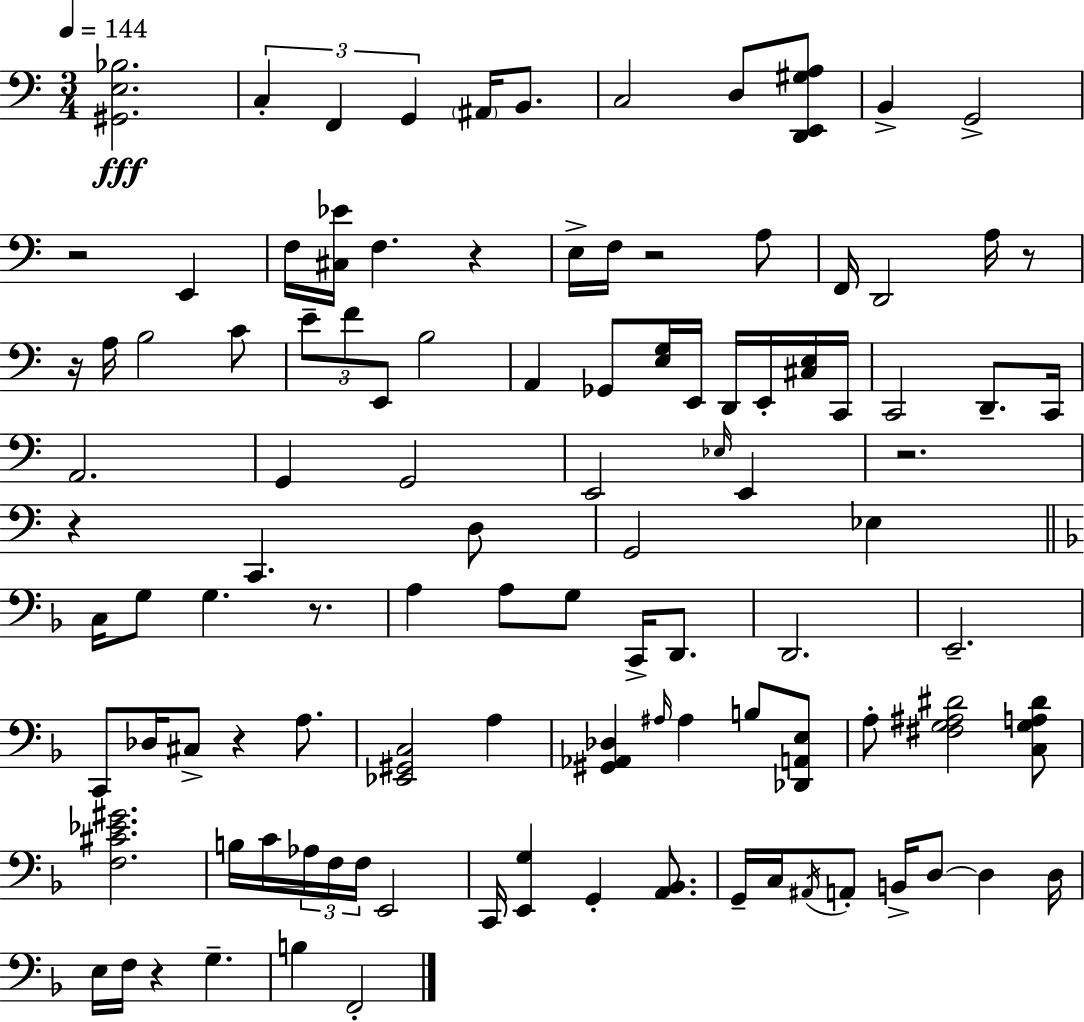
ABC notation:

X:1
T:
M:3/4
L:1/8
Q:1/4=144
K:C clef=bass
!fff![^G,,E,_B,]6 | (3.C,2 F,,2 G,,2 ^A,,/2 B,,3/2 | C,4 D, [D,,E,,^G,A,] | !accent!B,,2 !accent!G,,4 |
z4 E,,2 | F,/2 [^C,_E]/2 F,3 z2 | !accent!E,/2 F,/2 z4 A, | F,,/2 D,,4 A,/2 z |
z/2 A,/2 B,4 C | (3!tenuto!E F E,, B,4 | A,,2 _G,, [E,=G,]/2 E,,/2 D,,/2 .E,,/2 [^C,E,]/2 =C,,/2 | C,,4 !tenuto!D,,3/2 C,,/2 |
A,,6 | G,,2 G,,4 | E,,4 {_E,/2} =E,,2 | z6 |
z2 C,,3 D, | G,,4 _E,2 ||
K:Dm clef=bass
C,/2 G, G,3 z3/2 | A,2 A, G, !accent!C,,/2 D,,3/2 | D,,6 | !tenuto!E,,6 |
C,, _D,/2 !accent!^C, z2 A,3/2 | [_E,,^G,,C,]4 A,2 | [^G,,_A,,_D,]2 {^A,/2} ^A,2 =B, [_D,,=A,,E,] | .A, [^F,G,^A,^D]4 [C,G,=A,^D] |
[F,^C_E^G]6 | =B,/2 C/2 (3_A,/2 F,/2 F,/2 E,,4 | C,,/2 [E,,G,]2 .G,,2 [A,,B,,]3/2 | !tenuto!G,,/2 C,/2 {/^A,,/2} .=A,, !accent!=B,,/2 D,- D,2 D,/2 |
E,/2 F,/2 z2 !tenuto!G,3 | =B,2 .F,,4 |]